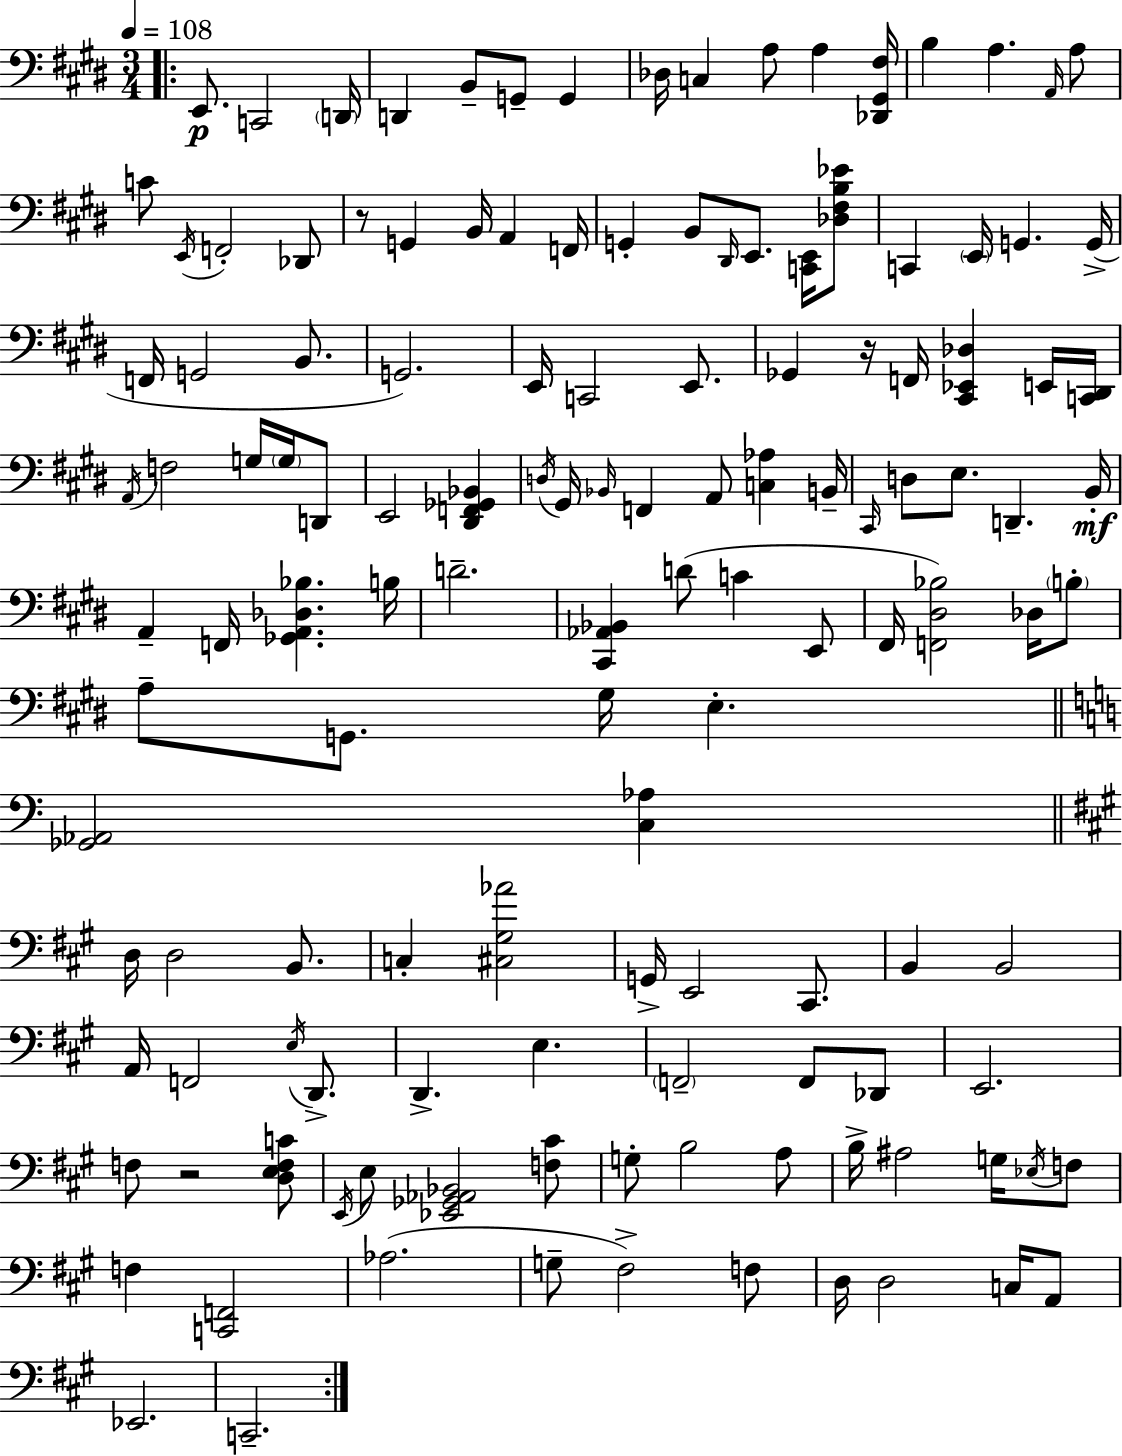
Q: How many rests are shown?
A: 3